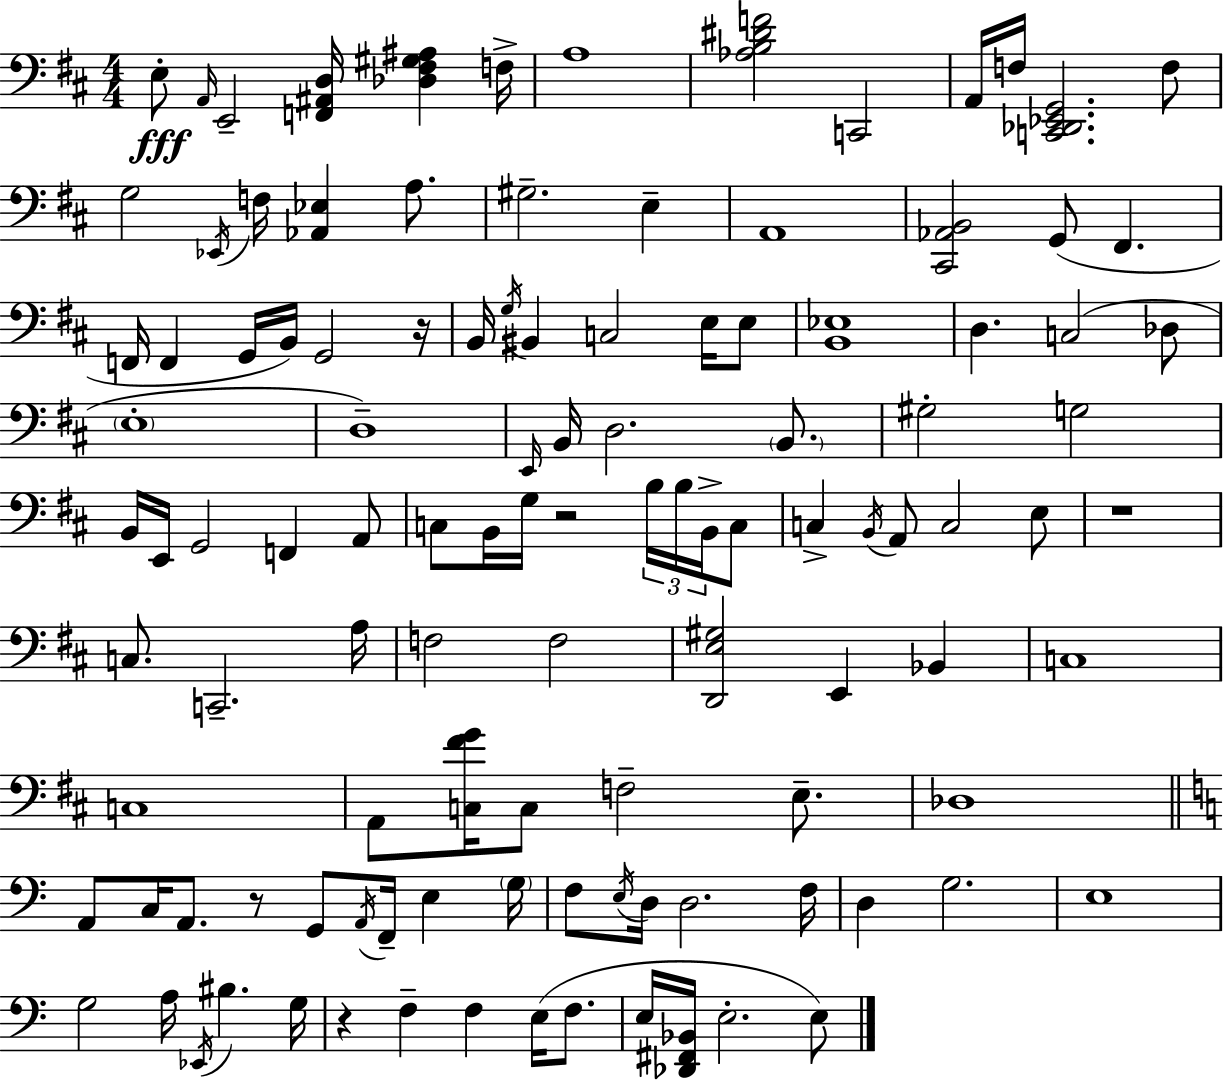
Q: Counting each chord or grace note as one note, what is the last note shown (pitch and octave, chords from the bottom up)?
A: E3